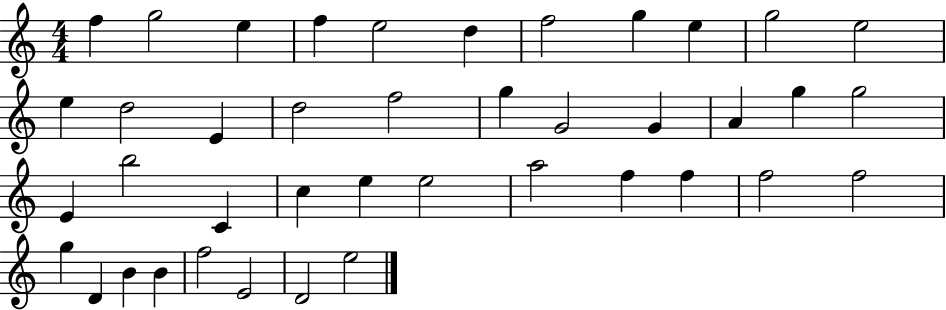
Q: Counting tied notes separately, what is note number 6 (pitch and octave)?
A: D5